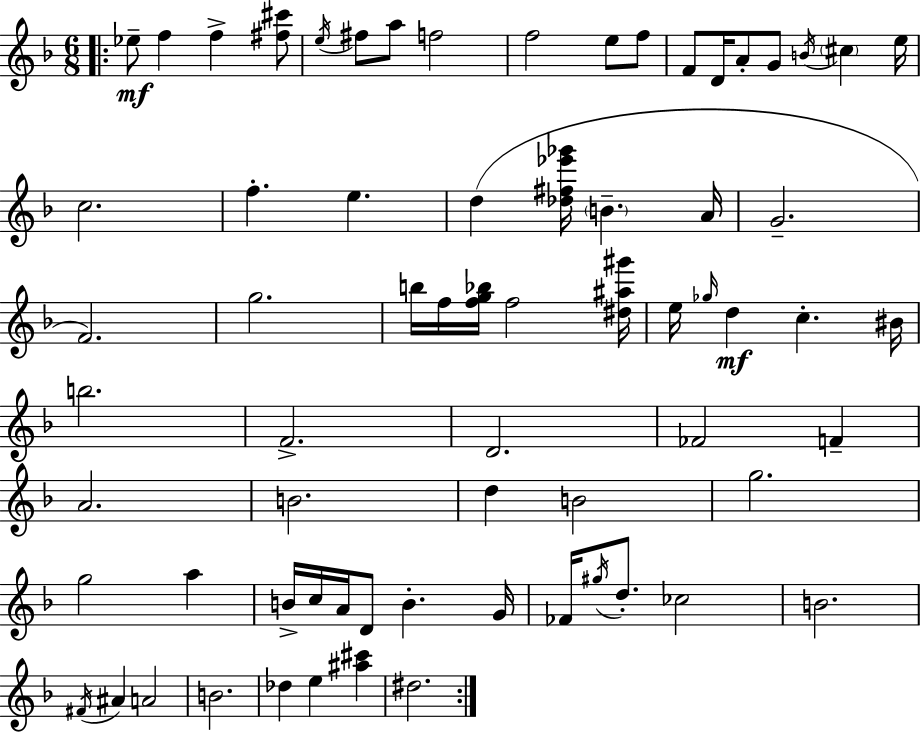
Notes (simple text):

Eb5/e F5/q F5/q [F#5,C#6]/e {E5/s} F#5/e A5/e F5/h F5/h E5/e F5/e F4/e D4/s A4/e G4/e {B4/s} C#5/q E5/s C5/h. F5/q. E5/q. D5/q [Db5,F#5,Eb6,Gb6]/s B4/q. A4/s G4/h. F4/h. G5/h. B5/s F5/s [F5,G5,Bb5]/s F5/h [D#5,A#5,G#6]/s E5/s {Gb5/s} D5/q C5/q. B#4/s B5/h. F4/h. D4/h. Fb4/h F4/q A4/h. B4/h. D5/q B4/h G5/h. G5/h A5/q B4/s C5/s A4/s D4/e B4/q. G4/s Fb4/s {G#5/s} D5/e. Cb5/h B4/h. {F#4/s} A#4/q A4/h B4/h. Db5/q E5/q [A#5,C#6]/q D#5/h.